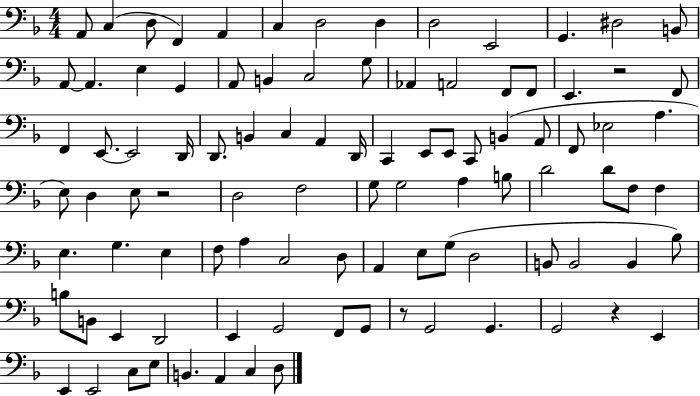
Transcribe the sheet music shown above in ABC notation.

X:1
T:
M:4/4
L:1/8
K:F clef=bass
A,, (C,2 D, F,,2) A,,2 | C,2 D,4 D,2 | D,4 E,,4 | G,,3 ^D,4 =B,, |
A,,- A,,3 E,2 G,,2 | A,, =B,,2 C,4 G, | _A,,2 =A,,4 F,, F,, | E,,3 z4 F,, |
F,,2 E,,3/2- E,,4 D,,/2 | D,,3/2 =B,,2 C,2 A,,2 D,,/2 | C,,2 E,, E,, C,, (=B,,2 A,, | F,, _E,4 A,3 |
E,) D,2 E, z4 | D,4 F,4 | G, G,4 A,2 =B, | D4 D F, F,2 |
E,3 G,3 E,2 | F, A,2 C,4 D, | A,,2 E, (G, D,4 | =B,, =B,,4 =B,,2 _B,) |
=B, =B,, E,,2 D,,4 | E,,2 G,,4 F,, G,, | z G,,4 G,,3 | G,,4 z2 E,,2 |
E,,2 E,,4 C, E, | =B,,3 A,,2 C,2 D, |]